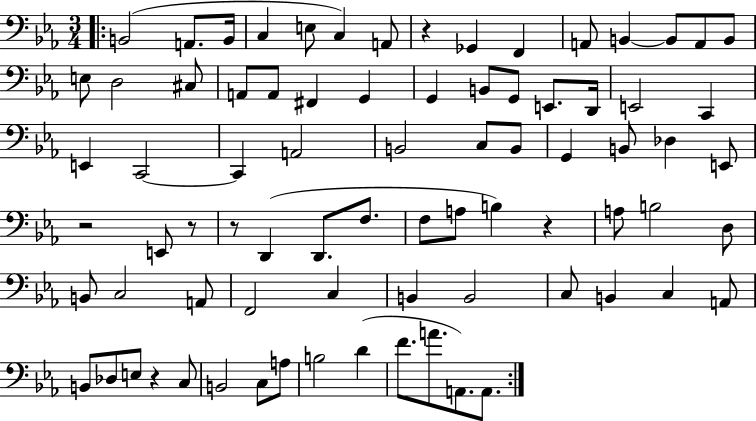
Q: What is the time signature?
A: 3/4